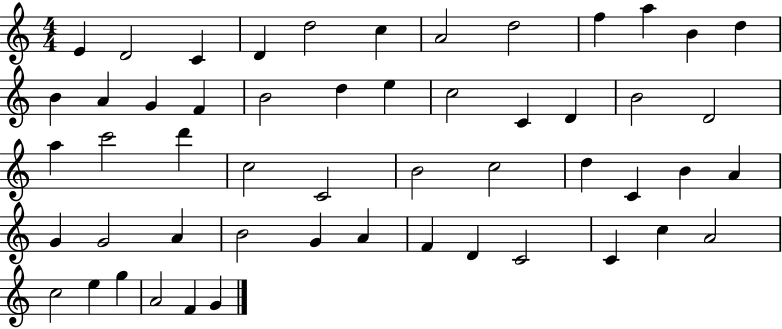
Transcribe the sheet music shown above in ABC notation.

X:1
T:
M:4/4
L:1/8
K:C
E2 D4 C2 | D2 d4 c2 | A4 d4 | f2 a2 B2 d2 |
B2 A2 G2 F2 | B4 d2 e2 | c4 C2 D2 | B4 D4 |
a2 c'4 d'2 | c4 C4 | B4 c4 | d2 C2 B2 A2 |
G2 G4 A2 | B4 G2 A2 | F2 D2 C4 | C2 c2 A4 |
c4 e2 g2 | A4 F2 G2 |]